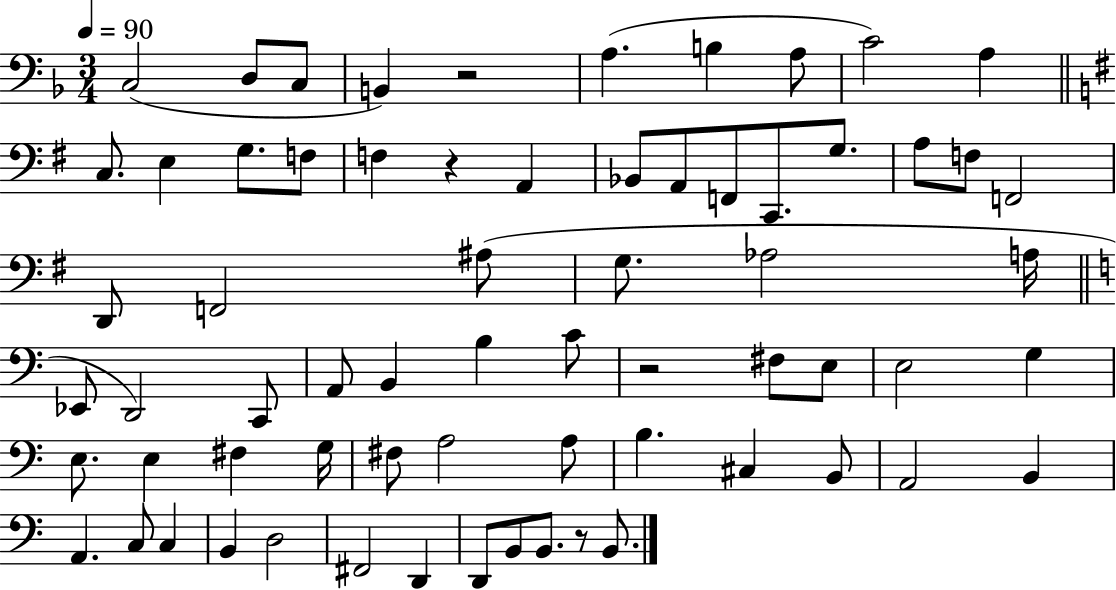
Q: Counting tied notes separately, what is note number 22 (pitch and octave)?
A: F3